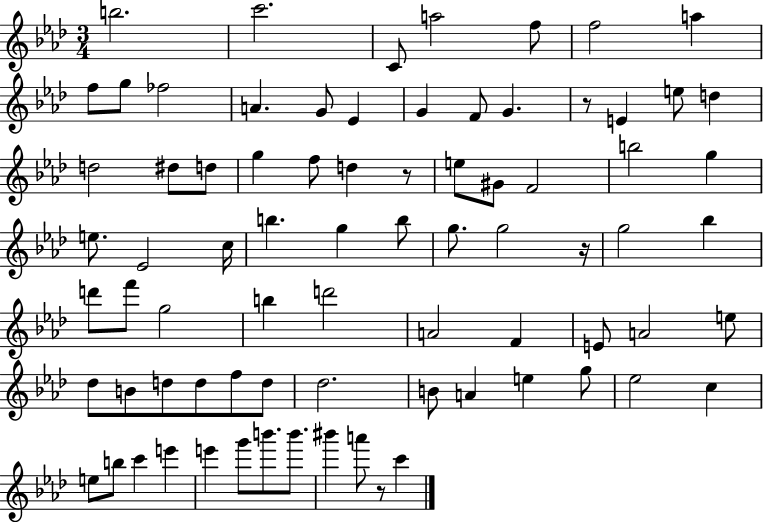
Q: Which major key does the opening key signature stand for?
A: Ab major